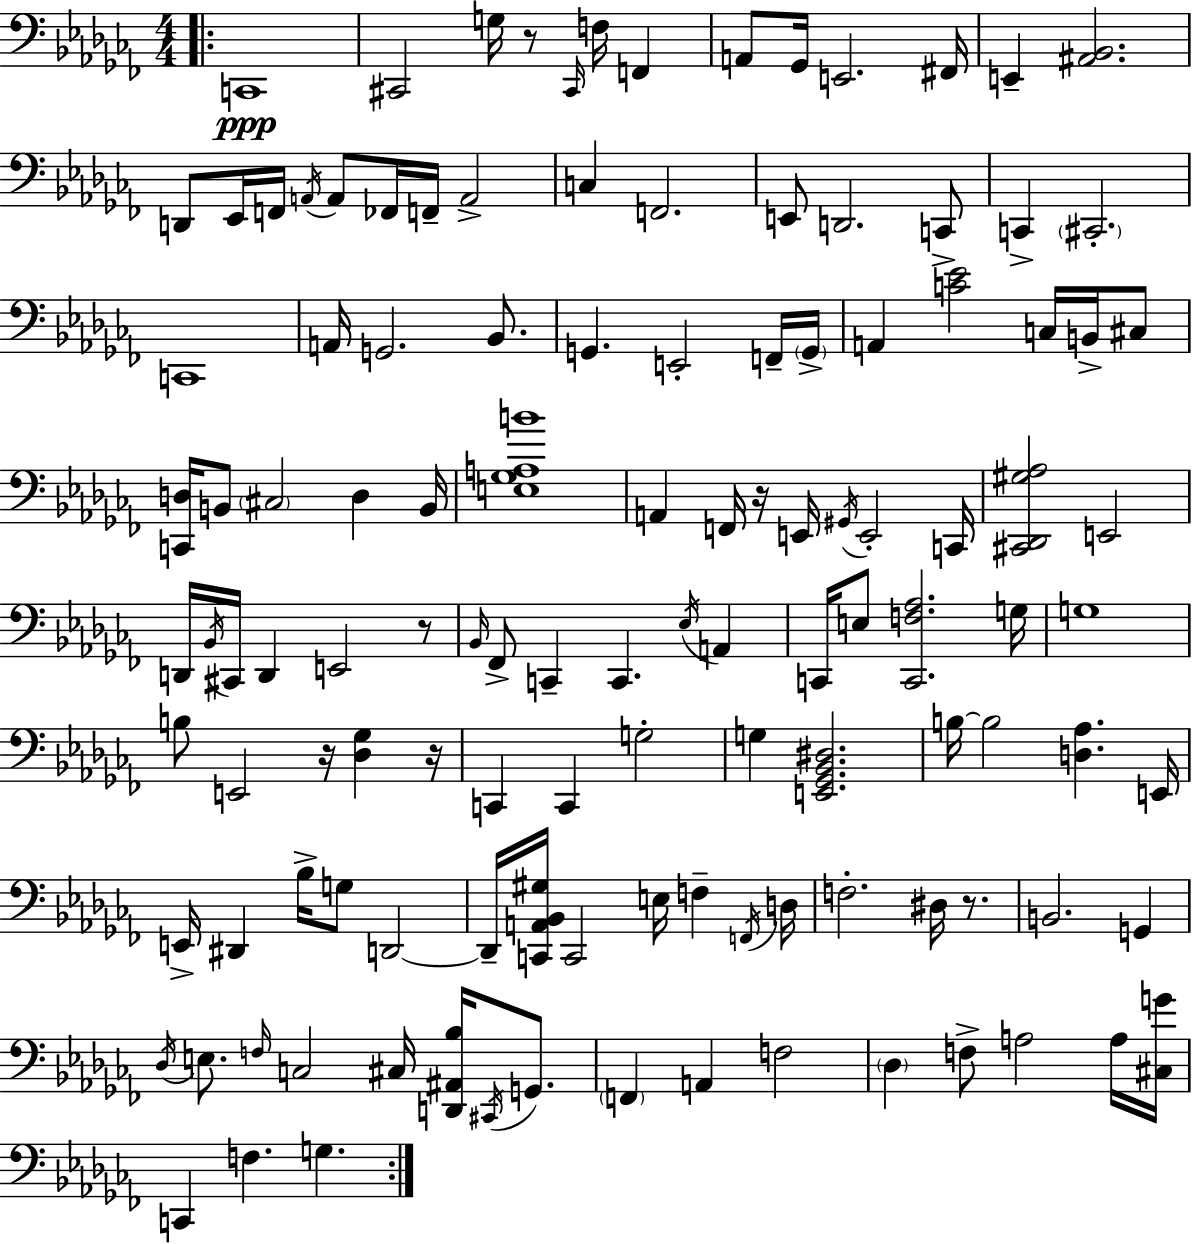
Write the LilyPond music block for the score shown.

{
  \clef bass
  \numericTimeSignature
  \time 4/4
  \key aes \minor
  \repeat volta 2 { \bar ".|:" c,1\ppp | cis,2 g16 r8 \grace { cis,16 } f16 f,4 | a,8 ges,16 e,2. fis,16 | e,4-- <ais, bes,>2. | \break d,8 ees,16 f,16 \acciaccatura { a,16 } a,8 fes,16 f,16-- a,2-> | c4 f,2. | e,8 d,2. c,8-> | c,4-> \parenthesize cis,2.-. | \break c,1 | a,16 g,2. bes,8. | g,4. e,2-. f,16-- \parenthesize g,16-> | a,4 <c' ees'>2 c16 b,16-> cis8 | \break <c, d>16 b,8 \parenthesize cis2 d4 b,16 | <e ges a b'>1 | a,4 f,16 r16 e,16 \acciaccatura { gis,16 } e,2-. c,16 | <cis, des, gis aes>2 e,2 | \break d,16 \acciaccatura { bes,16 } cis,16 d,4 e,2 r8 | \grace { bes,16 } fes,8-> c,4-- c,4. \acciaccatura { ees16 } a,4 | c,16 e8 <c, f aes>2. g16 | g1 | \break b8 e,2 r16 <des ges>4 r16 | c,4 c,4 g2-. | g4 <e, ges, bes, dis>2. | b16~ b2 <d aes>4. e,16 | \break e,16-> dis,4 bes16-> g8 d,2~ | d,16-- <c, a, bes, gis>16 c,2 e16 f4-- \acciaccatura { f,16 } d16 | f2.-. dis16 r8. | b,2. g,4 | \break \acciaccatura { des16 } e8. \grace { f16 } c2 cis16 <d, ais, bes>16 \acciaccatura { cis,16 } g,8. | \parenthesize f,4 a,4 f2 | \parenthesize des4 f8-> a2 a16 <cis g'>16 | c,4 f4. g4. | \break }
}